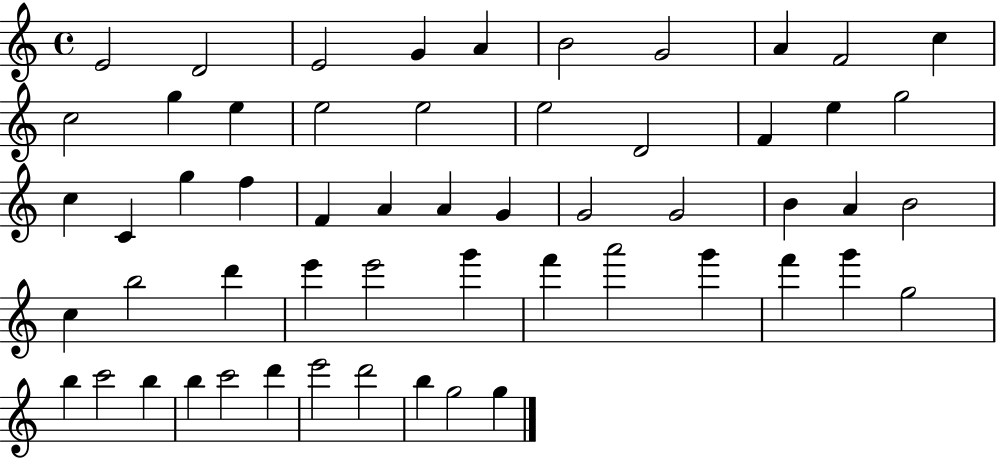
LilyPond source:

{
  \clef treble
  \time 4/4
  \defaultTimeSignature
  \key c \major
  e'2 d'2 | e'2 g'4 a'4 | b'2 g'2 | a'4 f'2 c''4 | \break c''2 g''4 e''4 | e''2 e''2 | e''2 d'2 | f'4 e''4 g''2 | \break c''4 c'4 g''4 f''4 | f'4 a'4 a'4 g'4 | g'2 g'2 | b'4 a'4 b'2 | \break c''4 b''2 d'''4 | e'''4 e'''2 g'''4 | f'''4 a'''2 g'''4 | f'''4 g'''4 g''2 | \break b''4 c'''2 b''4 | b''4 c'''2 d'''4 | e'''2 d'''2 | b''4 g''2 g''4 | \break \bar "|."
}